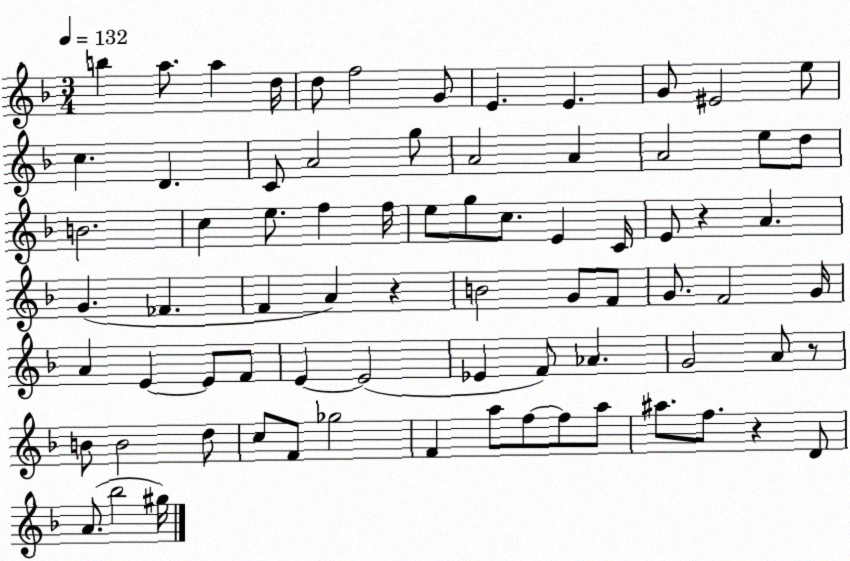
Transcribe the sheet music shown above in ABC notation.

X:1
T:
M:3/4
L:1/8
Q:1/4=132
K:F
=b2 a3/2 a2 d/2 | d f4 G | E3 E3 | G ^E4 =e |
c3 D3 | C A4 g | A4 A2 | A4 e d |
=B6 | c2 e3/2 f2 f/2 | e g c3/2 E2 C/2 | E z2 A3 |
(G3 _F3 | F2 A2) z2 | =B4 G F | G3/2 F4 G/2 |
A2 E2- E F | E2- (E4 | _E2 F) _A3 | G4 A z |
=B =B4 d | c F _g4 | F2 a f- f a | ^a3/2 f3/2 z2 D |
(A3/2 b4 ^g/2) |]